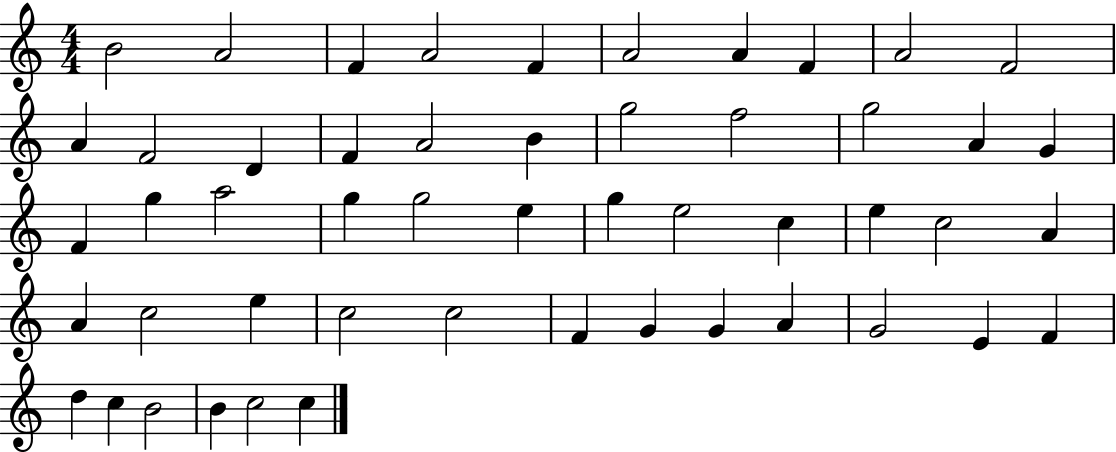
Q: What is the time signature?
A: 4/4